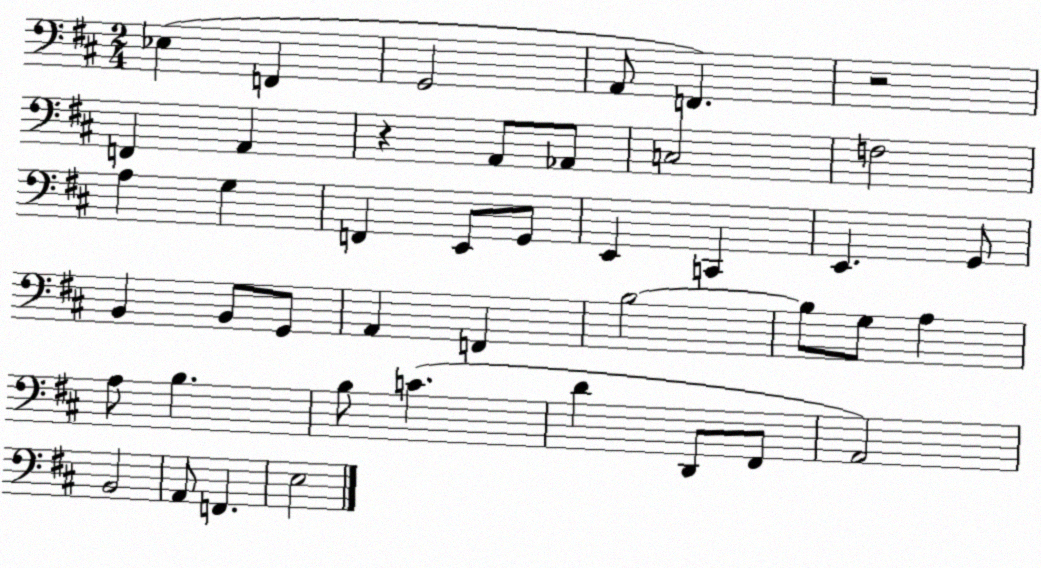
X:1
T:
M:2/4
L:1/8
K:D clef=bass
(_E,2 =F,,2 | G,,4 | A,, =F,,3) | z4 |
=F,,2 A,,2 | z2 A,, _A,, | =C,4 | =F,4 |
A,2 G,2 | =F,,2 E,, G,, | E,,2 =C,,2 | E,,3 G,, |
B,,2 B,, G,, | A,,2 =F,,2 | B,4- | B, G, A,2 |
A, B,3 | B, (=C3 | D2 D,, F,, | A,,4) |
B,,4 | A,, =F,,3 | E,4 |]